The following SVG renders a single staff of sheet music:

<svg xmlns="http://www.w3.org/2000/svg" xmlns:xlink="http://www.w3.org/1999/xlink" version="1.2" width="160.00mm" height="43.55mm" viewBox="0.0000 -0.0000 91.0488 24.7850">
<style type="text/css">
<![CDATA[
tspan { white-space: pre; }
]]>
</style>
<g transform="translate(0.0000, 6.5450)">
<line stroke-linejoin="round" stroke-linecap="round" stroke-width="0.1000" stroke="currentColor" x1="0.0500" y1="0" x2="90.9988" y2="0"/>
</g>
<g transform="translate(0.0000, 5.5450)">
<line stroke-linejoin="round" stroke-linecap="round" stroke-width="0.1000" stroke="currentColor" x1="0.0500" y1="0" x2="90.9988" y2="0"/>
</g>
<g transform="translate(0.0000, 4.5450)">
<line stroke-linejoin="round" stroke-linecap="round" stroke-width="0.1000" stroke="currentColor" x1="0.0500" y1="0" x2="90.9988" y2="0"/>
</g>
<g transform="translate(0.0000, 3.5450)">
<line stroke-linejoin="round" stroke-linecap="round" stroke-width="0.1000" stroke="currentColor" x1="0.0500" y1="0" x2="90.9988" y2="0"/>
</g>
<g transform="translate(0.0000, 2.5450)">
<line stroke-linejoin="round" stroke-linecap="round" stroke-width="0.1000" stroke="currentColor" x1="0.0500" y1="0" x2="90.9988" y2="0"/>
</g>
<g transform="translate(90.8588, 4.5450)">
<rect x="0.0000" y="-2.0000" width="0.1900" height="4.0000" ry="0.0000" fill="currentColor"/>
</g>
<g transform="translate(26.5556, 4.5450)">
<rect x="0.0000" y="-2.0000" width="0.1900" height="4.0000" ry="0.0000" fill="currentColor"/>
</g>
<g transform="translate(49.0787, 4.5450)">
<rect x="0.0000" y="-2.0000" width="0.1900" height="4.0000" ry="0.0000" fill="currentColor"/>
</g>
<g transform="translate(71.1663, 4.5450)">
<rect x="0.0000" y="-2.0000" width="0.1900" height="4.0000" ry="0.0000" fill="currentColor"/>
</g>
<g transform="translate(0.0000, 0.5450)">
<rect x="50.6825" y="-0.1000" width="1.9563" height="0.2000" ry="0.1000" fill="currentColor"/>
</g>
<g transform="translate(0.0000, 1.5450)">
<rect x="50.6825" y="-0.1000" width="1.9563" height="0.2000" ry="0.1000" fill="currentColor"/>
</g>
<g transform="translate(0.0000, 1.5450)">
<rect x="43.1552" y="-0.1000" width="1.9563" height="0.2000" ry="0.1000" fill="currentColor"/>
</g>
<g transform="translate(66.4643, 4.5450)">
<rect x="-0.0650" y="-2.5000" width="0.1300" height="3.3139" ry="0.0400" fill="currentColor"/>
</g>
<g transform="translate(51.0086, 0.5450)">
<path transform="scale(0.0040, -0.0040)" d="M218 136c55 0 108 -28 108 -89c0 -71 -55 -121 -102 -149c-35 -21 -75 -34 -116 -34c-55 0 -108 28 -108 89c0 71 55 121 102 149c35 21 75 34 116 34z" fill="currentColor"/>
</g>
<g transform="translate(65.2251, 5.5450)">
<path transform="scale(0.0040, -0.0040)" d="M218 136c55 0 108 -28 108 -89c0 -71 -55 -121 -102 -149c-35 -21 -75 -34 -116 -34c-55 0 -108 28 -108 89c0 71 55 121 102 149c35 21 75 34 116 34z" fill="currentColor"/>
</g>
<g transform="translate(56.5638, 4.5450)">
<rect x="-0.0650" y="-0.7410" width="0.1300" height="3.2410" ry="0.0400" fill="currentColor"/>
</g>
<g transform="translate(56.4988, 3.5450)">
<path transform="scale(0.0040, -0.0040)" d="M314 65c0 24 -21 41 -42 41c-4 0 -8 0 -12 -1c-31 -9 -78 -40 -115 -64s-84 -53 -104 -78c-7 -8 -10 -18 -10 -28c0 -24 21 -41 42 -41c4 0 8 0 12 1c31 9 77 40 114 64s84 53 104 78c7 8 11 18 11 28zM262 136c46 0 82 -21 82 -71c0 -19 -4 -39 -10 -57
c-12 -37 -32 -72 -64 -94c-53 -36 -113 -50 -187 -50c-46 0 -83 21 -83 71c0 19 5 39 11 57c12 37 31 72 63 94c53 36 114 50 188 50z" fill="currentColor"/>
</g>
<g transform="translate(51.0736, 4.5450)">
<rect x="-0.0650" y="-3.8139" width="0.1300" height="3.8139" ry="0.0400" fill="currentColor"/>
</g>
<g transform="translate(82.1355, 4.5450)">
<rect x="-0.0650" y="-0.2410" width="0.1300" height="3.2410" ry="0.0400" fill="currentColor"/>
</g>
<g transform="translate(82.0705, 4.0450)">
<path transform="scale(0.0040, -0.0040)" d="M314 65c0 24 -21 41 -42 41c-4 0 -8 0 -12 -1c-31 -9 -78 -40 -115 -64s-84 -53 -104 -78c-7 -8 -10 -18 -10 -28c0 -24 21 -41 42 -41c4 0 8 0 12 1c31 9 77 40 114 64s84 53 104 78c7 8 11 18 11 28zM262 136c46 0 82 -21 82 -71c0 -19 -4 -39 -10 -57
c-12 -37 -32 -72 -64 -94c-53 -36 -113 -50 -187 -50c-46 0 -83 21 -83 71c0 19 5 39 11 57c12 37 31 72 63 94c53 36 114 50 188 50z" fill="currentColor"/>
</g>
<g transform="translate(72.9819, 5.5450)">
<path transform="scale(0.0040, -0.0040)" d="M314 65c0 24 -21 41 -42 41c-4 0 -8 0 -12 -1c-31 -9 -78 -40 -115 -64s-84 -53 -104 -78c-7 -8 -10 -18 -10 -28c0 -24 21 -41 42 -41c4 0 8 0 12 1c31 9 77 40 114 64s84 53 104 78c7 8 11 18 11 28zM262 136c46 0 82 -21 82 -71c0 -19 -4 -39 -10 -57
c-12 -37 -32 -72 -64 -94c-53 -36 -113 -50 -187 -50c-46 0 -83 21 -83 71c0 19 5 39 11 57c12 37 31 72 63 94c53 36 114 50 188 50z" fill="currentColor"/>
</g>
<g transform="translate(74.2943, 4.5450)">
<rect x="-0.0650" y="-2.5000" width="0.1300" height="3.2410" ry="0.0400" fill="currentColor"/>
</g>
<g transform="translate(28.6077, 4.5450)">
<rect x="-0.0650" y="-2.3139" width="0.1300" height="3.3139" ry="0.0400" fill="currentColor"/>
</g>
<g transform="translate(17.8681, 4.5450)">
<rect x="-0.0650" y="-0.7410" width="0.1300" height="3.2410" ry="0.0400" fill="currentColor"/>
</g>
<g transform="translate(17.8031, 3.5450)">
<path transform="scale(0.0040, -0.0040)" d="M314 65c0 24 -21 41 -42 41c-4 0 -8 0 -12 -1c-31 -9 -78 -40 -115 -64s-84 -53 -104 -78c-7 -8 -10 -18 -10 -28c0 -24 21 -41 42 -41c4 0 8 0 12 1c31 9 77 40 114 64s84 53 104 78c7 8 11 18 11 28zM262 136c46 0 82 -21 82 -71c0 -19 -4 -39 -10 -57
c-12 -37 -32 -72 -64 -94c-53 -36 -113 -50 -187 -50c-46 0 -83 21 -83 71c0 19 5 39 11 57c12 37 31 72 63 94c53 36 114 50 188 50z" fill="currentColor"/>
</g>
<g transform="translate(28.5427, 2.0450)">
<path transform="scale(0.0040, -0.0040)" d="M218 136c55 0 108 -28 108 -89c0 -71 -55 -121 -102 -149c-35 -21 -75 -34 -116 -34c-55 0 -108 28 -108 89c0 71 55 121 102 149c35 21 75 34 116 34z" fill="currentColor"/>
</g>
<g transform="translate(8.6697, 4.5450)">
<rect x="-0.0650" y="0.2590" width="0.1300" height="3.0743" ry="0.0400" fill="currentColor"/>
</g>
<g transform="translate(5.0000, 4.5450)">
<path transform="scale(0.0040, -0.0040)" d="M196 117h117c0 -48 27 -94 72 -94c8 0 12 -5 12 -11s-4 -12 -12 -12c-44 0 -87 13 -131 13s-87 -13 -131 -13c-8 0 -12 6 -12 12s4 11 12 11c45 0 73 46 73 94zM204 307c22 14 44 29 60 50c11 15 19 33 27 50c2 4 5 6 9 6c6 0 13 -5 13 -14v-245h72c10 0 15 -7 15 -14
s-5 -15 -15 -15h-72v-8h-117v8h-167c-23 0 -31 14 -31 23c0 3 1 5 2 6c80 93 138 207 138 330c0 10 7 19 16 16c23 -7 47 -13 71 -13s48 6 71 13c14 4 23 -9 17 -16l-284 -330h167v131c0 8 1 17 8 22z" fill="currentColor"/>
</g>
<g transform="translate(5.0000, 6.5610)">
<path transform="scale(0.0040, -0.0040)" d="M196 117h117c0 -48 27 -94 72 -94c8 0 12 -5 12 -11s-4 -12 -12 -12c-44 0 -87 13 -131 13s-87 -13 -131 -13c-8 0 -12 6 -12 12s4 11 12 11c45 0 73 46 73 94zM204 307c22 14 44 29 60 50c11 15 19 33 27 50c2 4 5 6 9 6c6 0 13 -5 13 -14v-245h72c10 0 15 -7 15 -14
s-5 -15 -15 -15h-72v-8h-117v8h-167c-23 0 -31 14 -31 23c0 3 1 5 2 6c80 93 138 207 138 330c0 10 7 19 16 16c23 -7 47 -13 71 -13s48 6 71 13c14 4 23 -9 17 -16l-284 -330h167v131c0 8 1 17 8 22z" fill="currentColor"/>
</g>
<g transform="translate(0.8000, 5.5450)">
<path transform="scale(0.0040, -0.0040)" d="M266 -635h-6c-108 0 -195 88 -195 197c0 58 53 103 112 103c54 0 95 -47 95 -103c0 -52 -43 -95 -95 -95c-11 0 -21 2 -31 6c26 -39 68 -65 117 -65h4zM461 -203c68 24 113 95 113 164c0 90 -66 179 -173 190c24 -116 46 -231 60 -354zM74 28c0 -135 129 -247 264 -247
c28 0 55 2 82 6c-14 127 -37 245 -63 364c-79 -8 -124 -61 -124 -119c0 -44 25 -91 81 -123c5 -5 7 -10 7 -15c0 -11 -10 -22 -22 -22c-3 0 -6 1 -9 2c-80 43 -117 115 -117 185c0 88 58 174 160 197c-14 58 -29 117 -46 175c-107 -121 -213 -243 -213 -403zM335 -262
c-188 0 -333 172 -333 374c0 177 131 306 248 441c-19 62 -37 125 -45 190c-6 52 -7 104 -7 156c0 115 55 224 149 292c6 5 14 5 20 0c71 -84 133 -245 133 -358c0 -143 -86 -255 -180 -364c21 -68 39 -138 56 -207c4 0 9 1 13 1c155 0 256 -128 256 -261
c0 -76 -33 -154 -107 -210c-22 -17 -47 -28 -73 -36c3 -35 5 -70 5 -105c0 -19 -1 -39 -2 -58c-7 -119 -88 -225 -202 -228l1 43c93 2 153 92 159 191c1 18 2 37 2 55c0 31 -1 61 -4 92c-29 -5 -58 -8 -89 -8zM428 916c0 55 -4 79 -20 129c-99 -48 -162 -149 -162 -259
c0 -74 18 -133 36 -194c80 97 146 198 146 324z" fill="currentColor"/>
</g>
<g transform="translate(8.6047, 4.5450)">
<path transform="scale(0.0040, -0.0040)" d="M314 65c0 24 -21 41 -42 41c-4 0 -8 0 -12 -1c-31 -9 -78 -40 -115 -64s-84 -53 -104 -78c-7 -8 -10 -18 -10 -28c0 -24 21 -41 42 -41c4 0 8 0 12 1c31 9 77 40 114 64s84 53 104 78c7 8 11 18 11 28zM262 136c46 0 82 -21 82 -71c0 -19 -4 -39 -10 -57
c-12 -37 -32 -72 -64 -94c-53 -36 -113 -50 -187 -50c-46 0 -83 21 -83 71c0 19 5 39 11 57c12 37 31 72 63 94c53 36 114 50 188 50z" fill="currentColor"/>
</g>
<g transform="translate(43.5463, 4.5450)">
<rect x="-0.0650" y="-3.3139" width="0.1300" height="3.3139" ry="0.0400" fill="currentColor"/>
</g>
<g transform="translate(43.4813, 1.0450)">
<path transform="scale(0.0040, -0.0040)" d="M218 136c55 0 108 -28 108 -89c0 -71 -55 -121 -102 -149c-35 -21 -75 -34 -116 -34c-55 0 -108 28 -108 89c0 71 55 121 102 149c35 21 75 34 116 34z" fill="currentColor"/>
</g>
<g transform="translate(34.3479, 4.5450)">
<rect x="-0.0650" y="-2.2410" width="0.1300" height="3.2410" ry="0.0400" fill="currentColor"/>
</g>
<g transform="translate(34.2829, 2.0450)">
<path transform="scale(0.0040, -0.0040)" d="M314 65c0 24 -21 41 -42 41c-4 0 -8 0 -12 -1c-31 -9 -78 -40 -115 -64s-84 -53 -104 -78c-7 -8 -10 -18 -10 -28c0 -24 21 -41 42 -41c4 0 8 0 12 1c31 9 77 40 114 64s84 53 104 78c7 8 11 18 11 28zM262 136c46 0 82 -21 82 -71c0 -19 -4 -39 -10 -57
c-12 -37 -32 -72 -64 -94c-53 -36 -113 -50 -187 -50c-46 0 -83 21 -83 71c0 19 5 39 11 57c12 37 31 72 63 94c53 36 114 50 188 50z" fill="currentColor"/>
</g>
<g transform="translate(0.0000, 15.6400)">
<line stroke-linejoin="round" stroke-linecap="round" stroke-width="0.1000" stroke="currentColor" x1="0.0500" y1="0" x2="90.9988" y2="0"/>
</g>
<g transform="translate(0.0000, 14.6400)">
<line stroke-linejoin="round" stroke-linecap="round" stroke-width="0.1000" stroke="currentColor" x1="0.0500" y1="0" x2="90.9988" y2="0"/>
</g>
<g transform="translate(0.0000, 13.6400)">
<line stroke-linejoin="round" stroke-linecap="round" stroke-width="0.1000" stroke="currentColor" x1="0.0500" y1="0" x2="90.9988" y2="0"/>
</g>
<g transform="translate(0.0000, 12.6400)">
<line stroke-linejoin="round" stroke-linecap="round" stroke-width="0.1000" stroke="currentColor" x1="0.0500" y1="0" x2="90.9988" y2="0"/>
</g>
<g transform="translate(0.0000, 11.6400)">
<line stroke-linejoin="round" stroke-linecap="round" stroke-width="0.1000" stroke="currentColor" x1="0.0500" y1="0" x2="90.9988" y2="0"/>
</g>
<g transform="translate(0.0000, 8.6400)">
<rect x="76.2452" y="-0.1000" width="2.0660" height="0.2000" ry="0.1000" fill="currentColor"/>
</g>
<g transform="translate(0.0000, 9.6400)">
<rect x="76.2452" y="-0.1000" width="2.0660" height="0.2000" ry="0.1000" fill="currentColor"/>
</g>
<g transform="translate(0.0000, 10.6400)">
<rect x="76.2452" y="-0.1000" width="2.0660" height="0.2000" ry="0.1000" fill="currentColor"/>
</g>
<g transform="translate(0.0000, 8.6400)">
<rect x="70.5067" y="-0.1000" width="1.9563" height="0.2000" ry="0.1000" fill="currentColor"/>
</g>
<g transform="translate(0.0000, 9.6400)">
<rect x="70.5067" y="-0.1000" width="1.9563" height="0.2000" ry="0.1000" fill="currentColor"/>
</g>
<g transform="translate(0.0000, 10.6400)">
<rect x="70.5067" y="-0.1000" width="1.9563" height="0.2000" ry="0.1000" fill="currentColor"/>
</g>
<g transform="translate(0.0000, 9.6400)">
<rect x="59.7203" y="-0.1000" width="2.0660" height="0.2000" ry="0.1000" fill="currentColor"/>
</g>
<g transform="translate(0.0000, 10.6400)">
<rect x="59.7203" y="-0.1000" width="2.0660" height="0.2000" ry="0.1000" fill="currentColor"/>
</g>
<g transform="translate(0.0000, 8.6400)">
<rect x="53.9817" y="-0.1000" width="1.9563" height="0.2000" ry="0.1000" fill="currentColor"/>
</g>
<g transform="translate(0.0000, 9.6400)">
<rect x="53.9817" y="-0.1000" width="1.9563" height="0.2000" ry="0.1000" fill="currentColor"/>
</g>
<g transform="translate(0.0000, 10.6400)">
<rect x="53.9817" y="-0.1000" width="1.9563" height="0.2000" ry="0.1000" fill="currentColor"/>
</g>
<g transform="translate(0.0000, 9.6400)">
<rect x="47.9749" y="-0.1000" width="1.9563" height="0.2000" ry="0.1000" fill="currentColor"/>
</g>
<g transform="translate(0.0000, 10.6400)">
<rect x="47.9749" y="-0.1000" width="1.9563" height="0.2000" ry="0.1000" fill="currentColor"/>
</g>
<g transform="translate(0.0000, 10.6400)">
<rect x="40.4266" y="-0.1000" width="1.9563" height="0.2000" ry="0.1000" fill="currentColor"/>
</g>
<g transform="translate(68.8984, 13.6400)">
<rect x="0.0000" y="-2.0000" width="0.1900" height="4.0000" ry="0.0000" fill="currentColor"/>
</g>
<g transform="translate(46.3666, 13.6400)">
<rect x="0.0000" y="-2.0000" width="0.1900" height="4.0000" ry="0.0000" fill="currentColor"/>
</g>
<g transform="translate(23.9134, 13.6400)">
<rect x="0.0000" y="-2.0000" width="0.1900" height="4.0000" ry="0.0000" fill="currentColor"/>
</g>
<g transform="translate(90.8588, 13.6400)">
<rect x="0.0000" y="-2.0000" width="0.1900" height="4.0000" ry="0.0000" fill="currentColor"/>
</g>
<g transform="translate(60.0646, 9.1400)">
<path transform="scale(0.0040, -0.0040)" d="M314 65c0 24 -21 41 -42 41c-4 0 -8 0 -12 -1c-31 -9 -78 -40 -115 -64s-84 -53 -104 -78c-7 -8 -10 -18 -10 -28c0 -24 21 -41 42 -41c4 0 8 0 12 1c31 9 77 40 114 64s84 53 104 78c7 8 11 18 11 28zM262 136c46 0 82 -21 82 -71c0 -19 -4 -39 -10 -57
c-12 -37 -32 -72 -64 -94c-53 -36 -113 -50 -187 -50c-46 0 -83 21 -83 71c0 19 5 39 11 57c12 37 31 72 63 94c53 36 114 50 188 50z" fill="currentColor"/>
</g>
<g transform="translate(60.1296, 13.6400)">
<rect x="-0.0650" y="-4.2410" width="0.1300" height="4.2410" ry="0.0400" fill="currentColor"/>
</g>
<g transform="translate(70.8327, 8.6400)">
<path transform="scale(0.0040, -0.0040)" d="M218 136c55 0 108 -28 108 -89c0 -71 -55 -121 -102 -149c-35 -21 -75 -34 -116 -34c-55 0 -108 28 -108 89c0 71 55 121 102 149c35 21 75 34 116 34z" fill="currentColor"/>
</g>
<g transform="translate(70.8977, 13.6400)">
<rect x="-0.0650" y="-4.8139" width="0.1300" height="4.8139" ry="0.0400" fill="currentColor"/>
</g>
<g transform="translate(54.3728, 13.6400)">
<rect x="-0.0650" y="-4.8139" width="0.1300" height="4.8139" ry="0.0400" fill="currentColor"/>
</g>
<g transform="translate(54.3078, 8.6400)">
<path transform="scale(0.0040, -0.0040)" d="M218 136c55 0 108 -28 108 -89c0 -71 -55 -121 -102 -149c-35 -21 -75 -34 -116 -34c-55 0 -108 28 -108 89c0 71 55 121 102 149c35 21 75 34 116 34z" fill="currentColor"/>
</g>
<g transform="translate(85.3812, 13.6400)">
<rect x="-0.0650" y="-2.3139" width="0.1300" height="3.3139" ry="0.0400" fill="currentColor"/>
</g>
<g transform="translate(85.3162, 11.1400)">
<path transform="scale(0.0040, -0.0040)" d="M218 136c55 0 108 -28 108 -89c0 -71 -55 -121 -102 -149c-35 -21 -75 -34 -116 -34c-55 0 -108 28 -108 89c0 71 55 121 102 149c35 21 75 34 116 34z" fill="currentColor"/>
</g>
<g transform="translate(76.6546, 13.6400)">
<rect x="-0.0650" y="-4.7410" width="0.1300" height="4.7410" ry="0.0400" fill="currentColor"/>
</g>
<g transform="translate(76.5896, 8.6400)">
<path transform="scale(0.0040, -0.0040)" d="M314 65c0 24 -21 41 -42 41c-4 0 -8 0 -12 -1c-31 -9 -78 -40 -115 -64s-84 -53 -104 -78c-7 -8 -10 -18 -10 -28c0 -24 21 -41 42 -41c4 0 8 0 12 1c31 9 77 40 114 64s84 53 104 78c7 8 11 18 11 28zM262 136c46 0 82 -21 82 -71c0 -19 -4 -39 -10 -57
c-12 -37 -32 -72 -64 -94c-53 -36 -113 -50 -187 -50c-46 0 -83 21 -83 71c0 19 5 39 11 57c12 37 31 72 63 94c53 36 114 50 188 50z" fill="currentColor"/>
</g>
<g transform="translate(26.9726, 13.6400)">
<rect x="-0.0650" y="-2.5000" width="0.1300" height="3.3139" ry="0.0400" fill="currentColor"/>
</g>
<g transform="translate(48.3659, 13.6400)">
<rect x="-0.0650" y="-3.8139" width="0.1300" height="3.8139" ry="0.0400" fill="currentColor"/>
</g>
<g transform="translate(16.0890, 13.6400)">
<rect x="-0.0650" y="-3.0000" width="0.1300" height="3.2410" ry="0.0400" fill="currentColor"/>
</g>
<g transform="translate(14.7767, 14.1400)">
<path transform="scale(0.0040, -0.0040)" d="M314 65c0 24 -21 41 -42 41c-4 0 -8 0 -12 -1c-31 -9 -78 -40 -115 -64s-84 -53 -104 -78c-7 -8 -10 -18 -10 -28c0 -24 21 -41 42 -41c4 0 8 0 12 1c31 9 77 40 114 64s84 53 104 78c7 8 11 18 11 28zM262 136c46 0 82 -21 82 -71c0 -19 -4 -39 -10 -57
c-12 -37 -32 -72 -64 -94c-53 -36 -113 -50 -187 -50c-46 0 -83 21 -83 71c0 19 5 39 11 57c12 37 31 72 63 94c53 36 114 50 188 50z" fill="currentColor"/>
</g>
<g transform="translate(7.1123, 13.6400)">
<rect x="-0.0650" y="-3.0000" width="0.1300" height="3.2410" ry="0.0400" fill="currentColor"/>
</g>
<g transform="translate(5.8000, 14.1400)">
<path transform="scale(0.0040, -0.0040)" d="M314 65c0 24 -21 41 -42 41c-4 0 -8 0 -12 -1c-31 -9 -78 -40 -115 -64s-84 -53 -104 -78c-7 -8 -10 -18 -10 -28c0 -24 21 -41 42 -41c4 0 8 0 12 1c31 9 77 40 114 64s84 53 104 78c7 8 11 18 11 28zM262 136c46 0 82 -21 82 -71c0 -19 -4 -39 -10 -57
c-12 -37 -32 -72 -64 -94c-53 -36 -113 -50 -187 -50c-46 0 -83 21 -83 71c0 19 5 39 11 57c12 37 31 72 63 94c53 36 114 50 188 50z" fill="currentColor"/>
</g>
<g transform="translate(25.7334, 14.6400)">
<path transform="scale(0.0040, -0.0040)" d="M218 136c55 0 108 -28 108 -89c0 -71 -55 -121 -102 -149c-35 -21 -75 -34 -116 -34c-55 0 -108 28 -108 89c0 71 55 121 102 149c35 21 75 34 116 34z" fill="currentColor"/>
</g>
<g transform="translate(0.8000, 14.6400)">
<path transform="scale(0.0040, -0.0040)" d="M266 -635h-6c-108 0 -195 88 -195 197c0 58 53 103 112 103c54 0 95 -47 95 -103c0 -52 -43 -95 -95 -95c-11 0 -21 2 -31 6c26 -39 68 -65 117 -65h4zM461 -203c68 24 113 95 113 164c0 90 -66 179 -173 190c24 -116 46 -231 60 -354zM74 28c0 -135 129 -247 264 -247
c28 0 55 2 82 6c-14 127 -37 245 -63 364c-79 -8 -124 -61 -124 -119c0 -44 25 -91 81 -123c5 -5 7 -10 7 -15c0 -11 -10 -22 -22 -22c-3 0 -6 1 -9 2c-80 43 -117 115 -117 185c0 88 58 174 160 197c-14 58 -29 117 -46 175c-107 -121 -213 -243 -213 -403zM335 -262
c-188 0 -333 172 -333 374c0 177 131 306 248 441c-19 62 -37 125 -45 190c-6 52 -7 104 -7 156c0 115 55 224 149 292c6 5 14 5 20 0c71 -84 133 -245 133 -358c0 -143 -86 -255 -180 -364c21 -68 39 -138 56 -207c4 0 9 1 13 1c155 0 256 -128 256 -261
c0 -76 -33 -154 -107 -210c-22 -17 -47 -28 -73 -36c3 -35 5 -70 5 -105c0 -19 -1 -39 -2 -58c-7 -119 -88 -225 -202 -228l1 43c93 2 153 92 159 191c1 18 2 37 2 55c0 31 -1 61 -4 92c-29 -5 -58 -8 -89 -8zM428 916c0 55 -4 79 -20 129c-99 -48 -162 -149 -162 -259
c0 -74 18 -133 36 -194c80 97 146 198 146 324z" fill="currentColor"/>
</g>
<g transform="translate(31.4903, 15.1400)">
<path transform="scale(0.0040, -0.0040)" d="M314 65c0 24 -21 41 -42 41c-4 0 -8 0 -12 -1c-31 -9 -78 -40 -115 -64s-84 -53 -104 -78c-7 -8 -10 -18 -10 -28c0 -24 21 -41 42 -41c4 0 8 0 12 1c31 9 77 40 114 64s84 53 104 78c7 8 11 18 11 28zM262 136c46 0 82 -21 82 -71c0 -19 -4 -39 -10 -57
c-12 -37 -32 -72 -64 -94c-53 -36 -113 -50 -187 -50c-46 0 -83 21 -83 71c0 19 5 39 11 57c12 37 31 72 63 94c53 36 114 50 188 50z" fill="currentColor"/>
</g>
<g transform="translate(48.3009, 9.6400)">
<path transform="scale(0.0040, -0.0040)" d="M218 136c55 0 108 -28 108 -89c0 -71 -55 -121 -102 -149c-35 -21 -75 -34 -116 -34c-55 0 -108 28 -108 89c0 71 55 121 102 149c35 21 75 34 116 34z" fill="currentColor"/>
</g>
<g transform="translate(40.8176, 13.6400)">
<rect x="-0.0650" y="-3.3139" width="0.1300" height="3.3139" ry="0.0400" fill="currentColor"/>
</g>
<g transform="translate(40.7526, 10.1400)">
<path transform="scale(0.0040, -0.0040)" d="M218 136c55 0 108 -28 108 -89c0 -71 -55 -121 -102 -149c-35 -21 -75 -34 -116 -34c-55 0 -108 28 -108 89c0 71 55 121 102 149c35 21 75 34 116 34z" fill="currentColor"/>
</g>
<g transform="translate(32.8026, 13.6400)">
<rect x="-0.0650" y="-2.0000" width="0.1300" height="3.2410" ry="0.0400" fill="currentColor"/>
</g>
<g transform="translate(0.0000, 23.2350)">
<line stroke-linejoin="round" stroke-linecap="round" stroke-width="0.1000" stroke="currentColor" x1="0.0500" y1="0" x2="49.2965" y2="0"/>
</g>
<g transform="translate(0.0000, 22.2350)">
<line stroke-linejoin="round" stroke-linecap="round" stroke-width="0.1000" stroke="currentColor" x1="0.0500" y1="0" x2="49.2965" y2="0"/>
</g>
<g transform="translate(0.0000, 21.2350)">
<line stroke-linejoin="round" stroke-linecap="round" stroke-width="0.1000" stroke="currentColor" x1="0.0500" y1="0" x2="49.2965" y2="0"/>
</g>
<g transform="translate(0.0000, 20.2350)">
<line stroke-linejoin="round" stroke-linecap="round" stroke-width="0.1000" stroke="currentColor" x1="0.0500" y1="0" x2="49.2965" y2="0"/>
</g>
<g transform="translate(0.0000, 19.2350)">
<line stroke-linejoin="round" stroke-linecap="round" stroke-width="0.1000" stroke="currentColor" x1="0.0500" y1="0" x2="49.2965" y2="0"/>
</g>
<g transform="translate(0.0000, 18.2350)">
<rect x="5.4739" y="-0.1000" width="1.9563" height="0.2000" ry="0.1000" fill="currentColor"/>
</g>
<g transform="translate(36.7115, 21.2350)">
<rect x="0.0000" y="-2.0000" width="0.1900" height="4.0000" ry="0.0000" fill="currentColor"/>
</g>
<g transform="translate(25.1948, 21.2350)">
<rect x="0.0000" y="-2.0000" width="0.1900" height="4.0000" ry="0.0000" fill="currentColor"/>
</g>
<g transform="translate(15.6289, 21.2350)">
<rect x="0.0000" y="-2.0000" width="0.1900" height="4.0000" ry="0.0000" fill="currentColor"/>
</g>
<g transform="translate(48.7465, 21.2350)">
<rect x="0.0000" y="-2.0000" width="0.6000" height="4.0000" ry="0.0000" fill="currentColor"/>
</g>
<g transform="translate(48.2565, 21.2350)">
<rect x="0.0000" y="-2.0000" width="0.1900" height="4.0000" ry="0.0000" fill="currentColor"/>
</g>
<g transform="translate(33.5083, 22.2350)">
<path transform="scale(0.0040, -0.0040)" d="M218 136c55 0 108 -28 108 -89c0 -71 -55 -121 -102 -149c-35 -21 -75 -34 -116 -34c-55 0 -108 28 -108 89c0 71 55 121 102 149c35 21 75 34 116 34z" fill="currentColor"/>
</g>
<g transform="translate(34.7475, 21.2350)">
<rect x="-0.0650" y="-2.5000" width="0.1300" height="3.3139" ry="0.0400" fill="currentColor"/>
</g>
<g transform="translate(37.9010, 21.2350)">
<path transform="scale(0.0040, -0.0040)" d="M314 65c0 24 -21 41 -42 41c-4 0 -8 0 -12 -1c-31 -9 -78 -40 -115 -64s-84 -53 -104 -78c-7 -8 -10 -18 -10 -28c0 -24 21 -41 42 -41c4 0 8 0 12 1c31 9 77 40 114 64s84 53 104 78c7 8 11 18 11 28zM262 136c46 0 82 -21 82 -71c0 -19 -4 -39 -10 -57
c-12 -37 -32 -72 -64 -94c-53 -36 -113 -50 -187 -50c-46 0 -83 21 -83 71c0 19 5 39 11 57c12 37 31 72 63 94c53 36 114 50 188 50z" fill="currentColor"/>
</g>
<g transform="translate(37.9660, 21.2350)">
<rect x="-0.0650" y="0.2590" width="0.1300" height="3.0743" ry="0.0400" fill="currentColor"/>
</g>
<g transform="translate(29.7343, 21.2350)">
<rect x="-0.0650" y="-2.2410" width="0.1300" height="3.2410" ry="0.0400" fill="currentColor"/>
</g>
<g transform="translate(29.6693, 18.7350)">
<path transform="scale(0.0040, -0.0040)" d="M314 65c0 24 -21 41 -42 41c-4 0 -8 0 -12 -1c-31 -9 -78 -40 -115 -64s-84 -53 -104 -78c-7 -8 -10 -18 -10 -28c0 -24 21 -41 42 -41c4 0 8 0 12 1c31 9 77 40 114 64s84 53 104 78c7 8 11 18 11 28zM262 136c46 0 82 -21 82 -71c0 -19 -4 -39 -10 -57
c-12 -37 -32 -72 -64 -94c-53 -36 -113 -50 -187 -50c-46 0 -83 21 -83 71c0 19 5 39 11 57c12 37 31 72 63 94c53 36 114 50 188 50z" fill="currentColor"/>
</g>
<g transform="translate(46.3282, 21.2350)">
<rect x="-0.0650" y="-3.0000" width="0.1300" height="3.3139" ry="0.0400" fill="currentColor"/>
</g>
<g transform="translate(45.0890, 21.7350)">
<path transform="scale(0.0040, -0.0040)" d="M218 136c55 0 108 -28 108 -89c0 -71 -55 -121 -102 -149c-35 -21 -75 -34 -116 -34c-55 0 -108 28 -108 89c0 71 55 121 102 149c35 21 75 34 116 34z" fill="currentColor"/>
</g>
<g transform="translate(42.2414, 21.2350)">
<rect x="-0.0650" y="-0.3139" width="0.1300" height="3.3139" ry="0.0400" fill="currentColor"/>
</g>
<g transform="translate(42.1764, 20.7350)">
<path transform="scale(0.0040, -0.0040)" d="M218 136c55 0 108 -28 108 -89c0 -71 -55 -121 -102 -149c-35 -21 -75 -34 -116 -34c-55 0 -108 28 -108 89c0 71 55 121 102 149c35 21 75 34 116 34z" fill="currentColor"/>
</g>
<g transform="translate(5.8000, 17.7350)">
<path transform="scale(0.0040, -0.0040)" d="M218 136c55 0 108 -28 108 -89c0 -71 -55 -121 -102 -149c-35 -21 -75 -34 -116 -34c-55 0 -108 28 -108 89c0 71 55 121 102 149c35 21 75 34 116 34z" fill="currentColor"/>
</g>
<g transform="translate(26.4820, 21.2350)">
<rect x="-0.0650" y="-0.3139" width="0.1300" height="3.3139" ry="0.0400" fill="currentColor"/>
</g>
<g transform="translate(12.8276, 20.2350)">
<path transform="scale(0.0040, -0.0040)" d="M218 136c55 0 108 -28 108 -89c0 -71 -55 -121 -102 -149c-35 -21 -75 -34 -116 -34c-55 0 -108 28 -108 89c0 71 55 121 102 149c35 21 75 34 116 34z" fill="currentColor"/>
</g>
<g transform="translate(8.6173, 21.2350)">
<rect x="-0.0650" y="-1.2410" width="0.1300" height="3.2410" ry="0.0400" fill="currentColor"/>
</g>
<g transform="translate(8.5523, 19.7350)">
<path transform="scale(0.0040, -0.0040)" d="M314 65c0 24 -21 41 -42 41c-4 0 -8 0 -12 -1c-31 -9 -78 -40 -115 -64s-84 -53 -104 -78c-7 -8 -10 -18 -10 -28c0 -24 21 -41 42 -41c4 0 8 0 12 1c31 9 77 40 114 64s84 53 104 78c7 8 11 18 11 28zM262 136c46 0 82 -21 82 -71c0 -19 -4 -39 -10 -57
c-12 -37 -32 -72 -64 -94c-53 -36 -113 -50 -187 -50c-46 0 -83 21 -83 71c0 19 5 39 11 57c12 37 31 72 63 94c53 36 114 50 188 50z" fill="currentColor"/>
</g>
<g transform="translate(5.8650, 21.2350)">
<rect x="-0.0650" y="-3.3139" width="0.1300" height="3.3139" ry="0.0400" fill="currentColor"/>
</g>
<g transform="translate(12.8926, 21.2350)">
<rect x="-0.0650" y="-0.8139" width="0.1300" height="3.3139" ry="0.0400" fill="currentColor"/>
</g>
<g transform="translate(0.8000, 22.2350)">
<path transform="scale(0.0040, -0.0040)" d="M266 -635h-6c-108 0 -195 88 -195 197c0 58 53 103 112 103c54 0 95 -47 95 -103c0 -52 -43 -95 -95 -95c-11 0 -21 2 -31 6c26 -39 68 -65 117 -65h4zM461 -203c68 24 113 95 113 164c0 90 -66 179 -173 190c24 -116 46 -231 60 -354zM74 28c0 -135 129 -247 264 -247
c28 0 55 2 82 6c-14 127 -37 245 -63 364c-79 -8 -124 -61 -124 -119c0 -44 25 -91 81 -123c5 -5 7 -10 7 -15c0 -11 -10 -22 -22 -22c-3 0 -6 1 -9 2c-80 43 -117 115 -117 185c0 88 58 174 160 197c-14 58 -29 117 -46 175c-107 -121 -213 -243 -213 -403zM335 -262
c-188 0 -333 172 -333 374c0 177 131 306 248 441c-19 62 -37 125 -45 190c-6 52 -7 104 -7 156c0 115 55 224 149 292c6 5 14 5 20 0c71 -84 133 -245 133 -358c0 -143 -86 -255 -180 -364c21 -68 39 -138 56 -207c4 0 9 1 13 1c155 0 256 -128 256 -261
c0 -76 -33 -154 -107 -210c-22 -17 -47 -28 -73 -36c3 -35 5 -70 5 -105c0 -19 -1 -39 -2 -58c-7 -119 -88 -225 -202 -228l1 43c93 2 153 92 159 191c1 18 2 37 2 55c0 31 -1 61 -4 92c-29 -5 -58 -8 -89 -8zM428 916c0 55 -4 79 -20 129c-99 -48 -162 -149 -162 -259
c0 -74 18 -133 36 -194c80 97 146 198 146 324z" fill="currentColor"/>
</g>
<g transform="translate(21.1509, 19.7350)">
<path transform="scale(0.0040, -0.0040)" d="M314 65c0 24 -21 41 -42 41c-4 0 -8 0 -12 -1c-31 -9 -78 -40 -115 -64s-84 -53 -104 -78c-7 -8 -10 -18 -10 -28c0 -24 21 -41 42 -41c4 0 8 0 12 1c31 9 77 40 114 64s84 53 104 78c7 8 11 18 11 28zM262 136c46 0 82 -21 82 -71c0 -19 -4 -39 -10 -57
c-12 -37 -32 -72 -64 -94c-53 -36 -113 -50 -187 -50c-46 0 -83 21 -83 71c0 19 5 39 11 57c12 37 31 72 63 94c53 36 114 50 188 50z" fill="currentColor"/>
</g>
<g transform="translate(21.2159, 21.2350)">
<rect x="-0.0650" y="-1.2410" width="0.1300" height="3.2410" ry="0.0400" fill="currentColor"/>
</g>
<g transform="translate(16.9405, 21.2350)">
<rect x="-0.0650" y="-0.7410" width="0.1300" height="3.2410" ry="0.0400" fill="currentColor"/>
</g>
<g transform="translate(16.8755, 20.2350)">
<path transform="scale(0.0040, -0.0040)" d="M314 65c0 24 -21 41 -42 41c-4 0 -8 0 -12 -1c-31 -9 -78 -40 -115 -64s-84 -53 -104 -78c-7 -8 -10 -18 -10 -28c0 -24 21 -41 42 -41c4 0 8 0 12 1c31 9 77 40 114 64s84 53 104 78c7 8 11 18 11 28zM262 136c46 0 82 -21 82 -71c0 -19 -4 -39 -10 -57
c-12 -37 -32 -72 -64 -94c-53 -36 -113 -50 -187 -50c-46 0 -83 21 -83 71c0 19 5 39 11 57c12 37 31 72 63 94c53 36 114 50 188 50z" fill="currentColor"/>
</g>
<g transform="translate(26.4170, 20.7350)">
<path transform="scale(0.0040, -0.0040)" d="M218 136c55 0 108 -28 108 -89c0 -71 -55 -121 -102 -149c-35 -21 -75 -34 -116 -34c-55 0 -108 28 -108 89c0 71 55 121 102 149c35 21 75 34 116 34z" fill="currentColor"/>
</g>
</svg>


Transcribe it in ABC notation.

X:1
T:
M:4/4
L:1/8
K:C
B4 d4 | g2 g4 b2 | c'2 d4 G2 | G4 c4 |
A4 A4 | G2 F4 b2 | c'2 e'2 d'4 | e'2 e'4 g2 |
b2 e4 d2 | d4 e4 | c2 g4 G2 | B4 c2 A2 |]